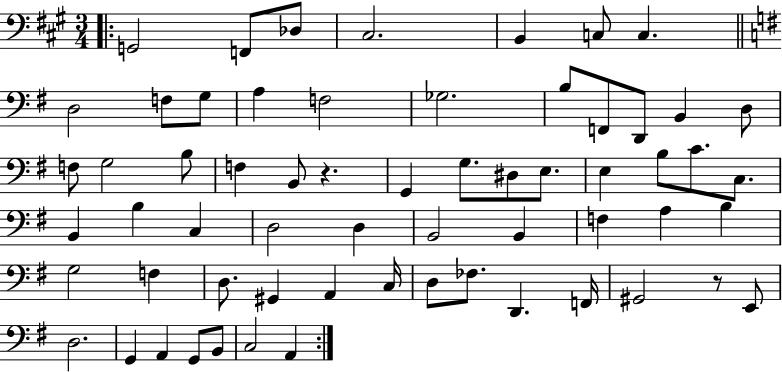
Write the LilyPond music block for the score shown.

{
  \clef bass
  \numericTimeSignature
  \time 3/4
  \key a \major
  \repeat volta 2 { \bar ".|:" g,2 f,8 des8 | cis2. | b,4 c8 c4. | \bar "||" \break \key e \minor d2 f8 g8 | a4 f2 | ges2. | b8 f,8 d,8 b,4 d8 | \break f8 g2 b8 | f4 b,8 r4. | g,4 g8. dis8 e8. | e4 b8 c'8. c8. | \break b,4 b4 c4 | d2 d4 | b,2 b,4 | f4 a4 b4 | \break g2 f4 | d8. gis,4 a,4 c16 | d8 fes8. d,4. f,16 | gis,2 r8 e,8 | \break d2. | g,4 a,4 g,8 b,8 | c2 a,4 | }
}